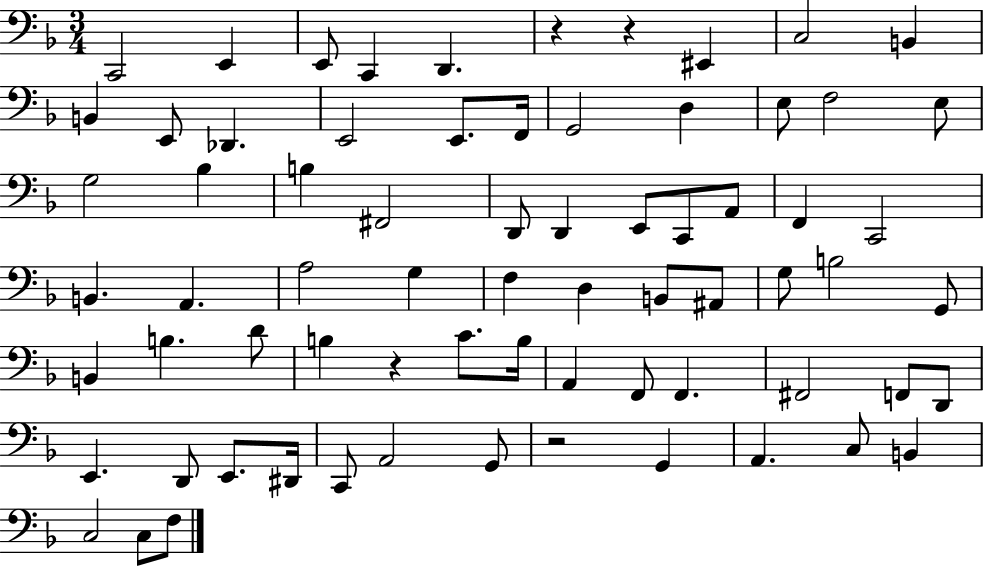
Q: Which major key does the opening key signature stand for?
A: F major